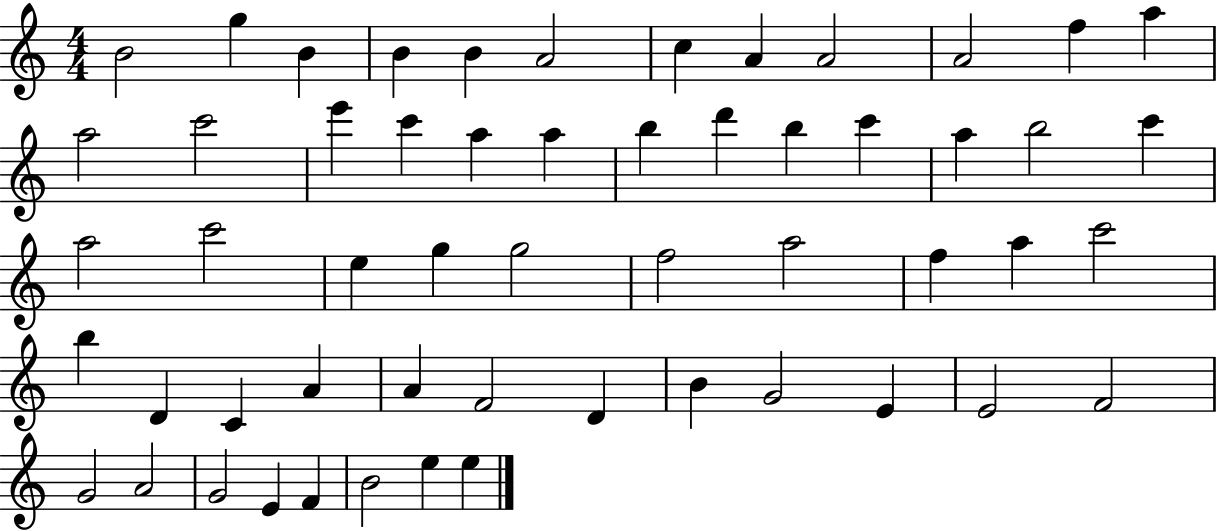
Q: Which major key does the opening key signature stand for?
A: C major